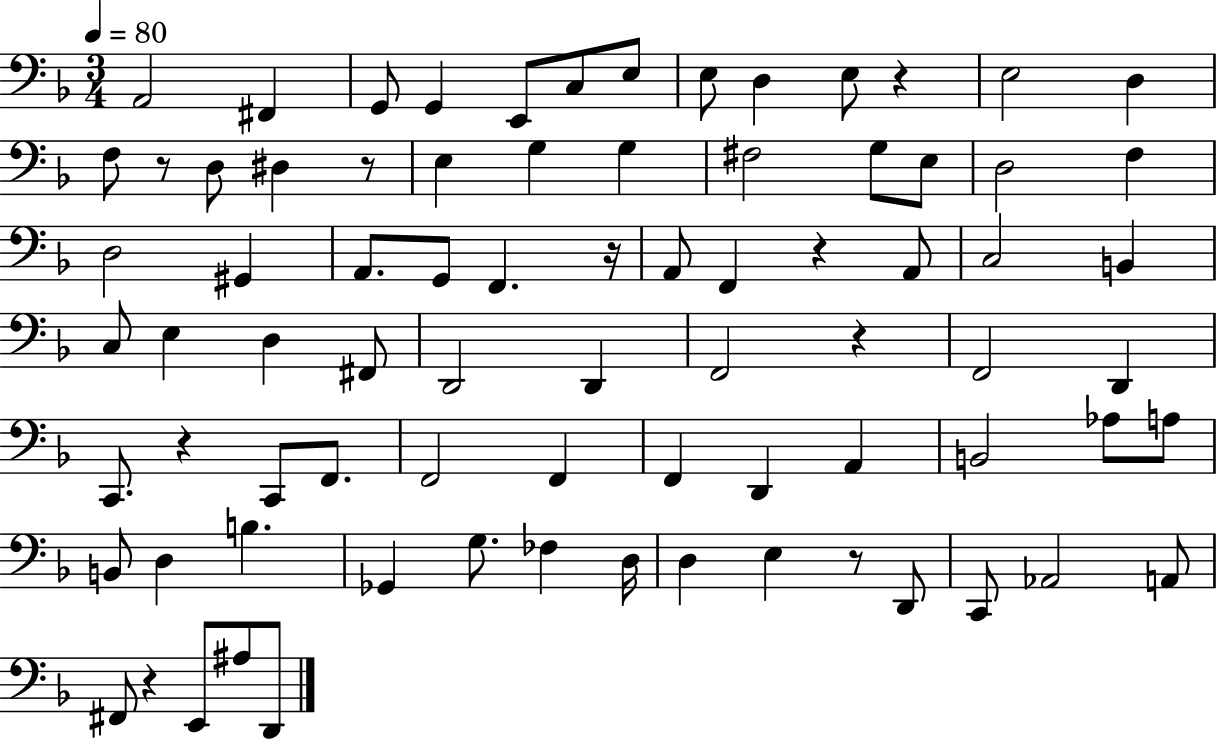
A2/h F#2/q G2/e G2/q E2/e C3/e E3/e E3/e D3/q E3/e R/q E3/h D3/q F3/e R/e D3/e D#3/q R/e E3/q G3/q G3/q F#3/h G3/e E3/e D3/h F3/q D3/h G#2/q A2/e. G2/e F2/q. R/s A2/e F2/q R/q A2/e C3/h B2/q C3/e E3/q D3/q F#2/e D2/h D2/q F2/h R/q F2/h D2/q C2/e. R/q C2/e F2/e. F2/h F2/q F2/q D2/q A2/q B2/h Ab3/e A3/e B2/e D3/q B3/q. Gb2/q G3/e. Fb3/q D3/s D3/q E3/q R/e D2/e C2/e Ab2/h A2/e F#2/e R/q E2/e A#3/e D2/e